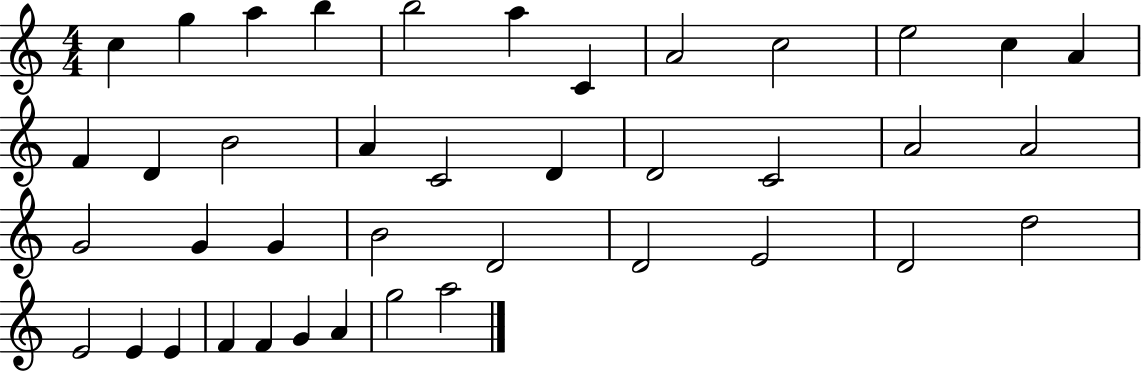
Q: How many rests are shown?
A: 0